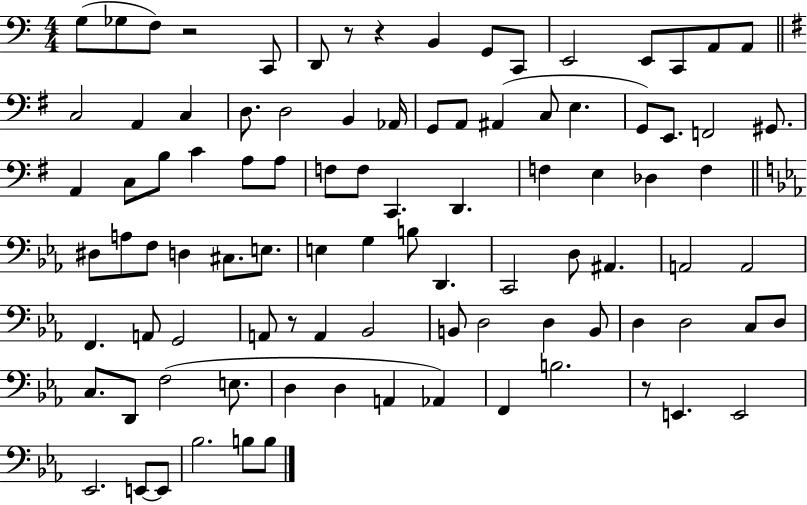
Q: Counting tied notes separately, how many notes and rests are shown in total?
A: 95